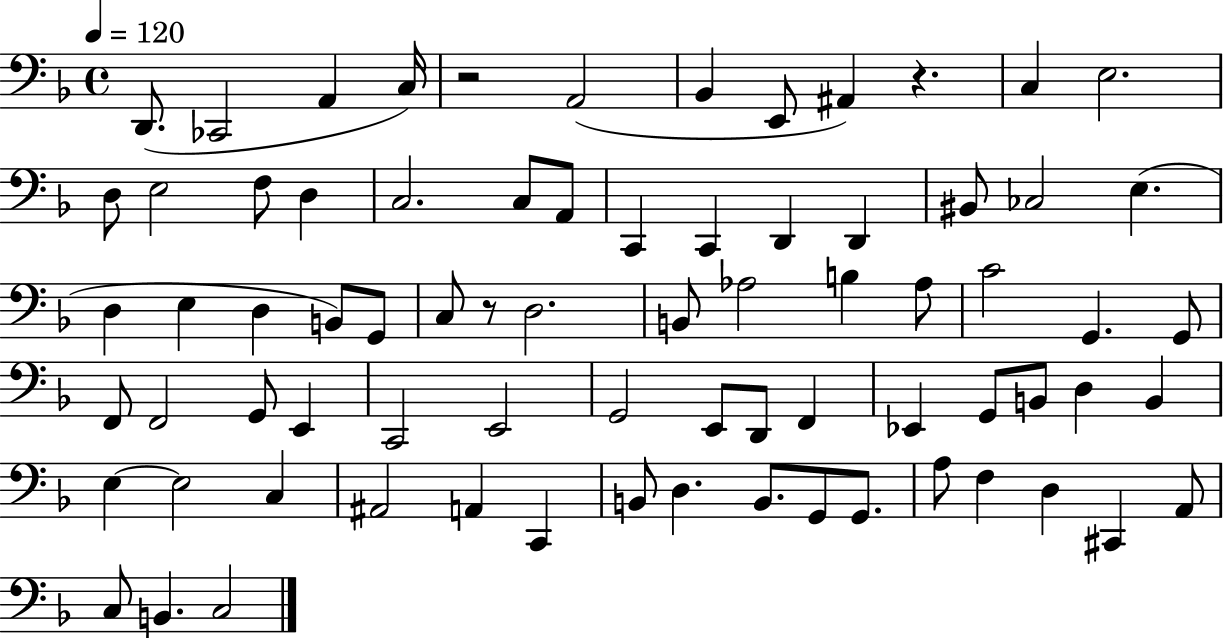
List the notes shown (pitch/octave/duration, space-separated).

D2/e. Cb2/h A2/q C3/s R/h A2/h Bb2/q E2/e A#2/q R/q. C3/q E3/h. D3/e E3/h F3/e D3/q C3/h. C3/e A2/e C2/q C2/q D2/q D2/q B#2/e Cb3/h E3/q. D3/q E3/q D3/q B2/e G2/e C3/e R/e D3/h. B2/e Ab3/h B3/q Ab3/e C4/h G2/q. G2/e F2/e F2/h G2/e E2/q C2/h E2/h G2/h E2/e D2/e F2/q Eb2/q G2/e B2/e D3/q B2/q E3/q E3/h C3/q A#2/h A2/q C2/q B2/e D3/q. B2/e. G2/e G2/e. A3/e F3/q D3/q C#2/q A2/e C3/e B2/q. C3/h